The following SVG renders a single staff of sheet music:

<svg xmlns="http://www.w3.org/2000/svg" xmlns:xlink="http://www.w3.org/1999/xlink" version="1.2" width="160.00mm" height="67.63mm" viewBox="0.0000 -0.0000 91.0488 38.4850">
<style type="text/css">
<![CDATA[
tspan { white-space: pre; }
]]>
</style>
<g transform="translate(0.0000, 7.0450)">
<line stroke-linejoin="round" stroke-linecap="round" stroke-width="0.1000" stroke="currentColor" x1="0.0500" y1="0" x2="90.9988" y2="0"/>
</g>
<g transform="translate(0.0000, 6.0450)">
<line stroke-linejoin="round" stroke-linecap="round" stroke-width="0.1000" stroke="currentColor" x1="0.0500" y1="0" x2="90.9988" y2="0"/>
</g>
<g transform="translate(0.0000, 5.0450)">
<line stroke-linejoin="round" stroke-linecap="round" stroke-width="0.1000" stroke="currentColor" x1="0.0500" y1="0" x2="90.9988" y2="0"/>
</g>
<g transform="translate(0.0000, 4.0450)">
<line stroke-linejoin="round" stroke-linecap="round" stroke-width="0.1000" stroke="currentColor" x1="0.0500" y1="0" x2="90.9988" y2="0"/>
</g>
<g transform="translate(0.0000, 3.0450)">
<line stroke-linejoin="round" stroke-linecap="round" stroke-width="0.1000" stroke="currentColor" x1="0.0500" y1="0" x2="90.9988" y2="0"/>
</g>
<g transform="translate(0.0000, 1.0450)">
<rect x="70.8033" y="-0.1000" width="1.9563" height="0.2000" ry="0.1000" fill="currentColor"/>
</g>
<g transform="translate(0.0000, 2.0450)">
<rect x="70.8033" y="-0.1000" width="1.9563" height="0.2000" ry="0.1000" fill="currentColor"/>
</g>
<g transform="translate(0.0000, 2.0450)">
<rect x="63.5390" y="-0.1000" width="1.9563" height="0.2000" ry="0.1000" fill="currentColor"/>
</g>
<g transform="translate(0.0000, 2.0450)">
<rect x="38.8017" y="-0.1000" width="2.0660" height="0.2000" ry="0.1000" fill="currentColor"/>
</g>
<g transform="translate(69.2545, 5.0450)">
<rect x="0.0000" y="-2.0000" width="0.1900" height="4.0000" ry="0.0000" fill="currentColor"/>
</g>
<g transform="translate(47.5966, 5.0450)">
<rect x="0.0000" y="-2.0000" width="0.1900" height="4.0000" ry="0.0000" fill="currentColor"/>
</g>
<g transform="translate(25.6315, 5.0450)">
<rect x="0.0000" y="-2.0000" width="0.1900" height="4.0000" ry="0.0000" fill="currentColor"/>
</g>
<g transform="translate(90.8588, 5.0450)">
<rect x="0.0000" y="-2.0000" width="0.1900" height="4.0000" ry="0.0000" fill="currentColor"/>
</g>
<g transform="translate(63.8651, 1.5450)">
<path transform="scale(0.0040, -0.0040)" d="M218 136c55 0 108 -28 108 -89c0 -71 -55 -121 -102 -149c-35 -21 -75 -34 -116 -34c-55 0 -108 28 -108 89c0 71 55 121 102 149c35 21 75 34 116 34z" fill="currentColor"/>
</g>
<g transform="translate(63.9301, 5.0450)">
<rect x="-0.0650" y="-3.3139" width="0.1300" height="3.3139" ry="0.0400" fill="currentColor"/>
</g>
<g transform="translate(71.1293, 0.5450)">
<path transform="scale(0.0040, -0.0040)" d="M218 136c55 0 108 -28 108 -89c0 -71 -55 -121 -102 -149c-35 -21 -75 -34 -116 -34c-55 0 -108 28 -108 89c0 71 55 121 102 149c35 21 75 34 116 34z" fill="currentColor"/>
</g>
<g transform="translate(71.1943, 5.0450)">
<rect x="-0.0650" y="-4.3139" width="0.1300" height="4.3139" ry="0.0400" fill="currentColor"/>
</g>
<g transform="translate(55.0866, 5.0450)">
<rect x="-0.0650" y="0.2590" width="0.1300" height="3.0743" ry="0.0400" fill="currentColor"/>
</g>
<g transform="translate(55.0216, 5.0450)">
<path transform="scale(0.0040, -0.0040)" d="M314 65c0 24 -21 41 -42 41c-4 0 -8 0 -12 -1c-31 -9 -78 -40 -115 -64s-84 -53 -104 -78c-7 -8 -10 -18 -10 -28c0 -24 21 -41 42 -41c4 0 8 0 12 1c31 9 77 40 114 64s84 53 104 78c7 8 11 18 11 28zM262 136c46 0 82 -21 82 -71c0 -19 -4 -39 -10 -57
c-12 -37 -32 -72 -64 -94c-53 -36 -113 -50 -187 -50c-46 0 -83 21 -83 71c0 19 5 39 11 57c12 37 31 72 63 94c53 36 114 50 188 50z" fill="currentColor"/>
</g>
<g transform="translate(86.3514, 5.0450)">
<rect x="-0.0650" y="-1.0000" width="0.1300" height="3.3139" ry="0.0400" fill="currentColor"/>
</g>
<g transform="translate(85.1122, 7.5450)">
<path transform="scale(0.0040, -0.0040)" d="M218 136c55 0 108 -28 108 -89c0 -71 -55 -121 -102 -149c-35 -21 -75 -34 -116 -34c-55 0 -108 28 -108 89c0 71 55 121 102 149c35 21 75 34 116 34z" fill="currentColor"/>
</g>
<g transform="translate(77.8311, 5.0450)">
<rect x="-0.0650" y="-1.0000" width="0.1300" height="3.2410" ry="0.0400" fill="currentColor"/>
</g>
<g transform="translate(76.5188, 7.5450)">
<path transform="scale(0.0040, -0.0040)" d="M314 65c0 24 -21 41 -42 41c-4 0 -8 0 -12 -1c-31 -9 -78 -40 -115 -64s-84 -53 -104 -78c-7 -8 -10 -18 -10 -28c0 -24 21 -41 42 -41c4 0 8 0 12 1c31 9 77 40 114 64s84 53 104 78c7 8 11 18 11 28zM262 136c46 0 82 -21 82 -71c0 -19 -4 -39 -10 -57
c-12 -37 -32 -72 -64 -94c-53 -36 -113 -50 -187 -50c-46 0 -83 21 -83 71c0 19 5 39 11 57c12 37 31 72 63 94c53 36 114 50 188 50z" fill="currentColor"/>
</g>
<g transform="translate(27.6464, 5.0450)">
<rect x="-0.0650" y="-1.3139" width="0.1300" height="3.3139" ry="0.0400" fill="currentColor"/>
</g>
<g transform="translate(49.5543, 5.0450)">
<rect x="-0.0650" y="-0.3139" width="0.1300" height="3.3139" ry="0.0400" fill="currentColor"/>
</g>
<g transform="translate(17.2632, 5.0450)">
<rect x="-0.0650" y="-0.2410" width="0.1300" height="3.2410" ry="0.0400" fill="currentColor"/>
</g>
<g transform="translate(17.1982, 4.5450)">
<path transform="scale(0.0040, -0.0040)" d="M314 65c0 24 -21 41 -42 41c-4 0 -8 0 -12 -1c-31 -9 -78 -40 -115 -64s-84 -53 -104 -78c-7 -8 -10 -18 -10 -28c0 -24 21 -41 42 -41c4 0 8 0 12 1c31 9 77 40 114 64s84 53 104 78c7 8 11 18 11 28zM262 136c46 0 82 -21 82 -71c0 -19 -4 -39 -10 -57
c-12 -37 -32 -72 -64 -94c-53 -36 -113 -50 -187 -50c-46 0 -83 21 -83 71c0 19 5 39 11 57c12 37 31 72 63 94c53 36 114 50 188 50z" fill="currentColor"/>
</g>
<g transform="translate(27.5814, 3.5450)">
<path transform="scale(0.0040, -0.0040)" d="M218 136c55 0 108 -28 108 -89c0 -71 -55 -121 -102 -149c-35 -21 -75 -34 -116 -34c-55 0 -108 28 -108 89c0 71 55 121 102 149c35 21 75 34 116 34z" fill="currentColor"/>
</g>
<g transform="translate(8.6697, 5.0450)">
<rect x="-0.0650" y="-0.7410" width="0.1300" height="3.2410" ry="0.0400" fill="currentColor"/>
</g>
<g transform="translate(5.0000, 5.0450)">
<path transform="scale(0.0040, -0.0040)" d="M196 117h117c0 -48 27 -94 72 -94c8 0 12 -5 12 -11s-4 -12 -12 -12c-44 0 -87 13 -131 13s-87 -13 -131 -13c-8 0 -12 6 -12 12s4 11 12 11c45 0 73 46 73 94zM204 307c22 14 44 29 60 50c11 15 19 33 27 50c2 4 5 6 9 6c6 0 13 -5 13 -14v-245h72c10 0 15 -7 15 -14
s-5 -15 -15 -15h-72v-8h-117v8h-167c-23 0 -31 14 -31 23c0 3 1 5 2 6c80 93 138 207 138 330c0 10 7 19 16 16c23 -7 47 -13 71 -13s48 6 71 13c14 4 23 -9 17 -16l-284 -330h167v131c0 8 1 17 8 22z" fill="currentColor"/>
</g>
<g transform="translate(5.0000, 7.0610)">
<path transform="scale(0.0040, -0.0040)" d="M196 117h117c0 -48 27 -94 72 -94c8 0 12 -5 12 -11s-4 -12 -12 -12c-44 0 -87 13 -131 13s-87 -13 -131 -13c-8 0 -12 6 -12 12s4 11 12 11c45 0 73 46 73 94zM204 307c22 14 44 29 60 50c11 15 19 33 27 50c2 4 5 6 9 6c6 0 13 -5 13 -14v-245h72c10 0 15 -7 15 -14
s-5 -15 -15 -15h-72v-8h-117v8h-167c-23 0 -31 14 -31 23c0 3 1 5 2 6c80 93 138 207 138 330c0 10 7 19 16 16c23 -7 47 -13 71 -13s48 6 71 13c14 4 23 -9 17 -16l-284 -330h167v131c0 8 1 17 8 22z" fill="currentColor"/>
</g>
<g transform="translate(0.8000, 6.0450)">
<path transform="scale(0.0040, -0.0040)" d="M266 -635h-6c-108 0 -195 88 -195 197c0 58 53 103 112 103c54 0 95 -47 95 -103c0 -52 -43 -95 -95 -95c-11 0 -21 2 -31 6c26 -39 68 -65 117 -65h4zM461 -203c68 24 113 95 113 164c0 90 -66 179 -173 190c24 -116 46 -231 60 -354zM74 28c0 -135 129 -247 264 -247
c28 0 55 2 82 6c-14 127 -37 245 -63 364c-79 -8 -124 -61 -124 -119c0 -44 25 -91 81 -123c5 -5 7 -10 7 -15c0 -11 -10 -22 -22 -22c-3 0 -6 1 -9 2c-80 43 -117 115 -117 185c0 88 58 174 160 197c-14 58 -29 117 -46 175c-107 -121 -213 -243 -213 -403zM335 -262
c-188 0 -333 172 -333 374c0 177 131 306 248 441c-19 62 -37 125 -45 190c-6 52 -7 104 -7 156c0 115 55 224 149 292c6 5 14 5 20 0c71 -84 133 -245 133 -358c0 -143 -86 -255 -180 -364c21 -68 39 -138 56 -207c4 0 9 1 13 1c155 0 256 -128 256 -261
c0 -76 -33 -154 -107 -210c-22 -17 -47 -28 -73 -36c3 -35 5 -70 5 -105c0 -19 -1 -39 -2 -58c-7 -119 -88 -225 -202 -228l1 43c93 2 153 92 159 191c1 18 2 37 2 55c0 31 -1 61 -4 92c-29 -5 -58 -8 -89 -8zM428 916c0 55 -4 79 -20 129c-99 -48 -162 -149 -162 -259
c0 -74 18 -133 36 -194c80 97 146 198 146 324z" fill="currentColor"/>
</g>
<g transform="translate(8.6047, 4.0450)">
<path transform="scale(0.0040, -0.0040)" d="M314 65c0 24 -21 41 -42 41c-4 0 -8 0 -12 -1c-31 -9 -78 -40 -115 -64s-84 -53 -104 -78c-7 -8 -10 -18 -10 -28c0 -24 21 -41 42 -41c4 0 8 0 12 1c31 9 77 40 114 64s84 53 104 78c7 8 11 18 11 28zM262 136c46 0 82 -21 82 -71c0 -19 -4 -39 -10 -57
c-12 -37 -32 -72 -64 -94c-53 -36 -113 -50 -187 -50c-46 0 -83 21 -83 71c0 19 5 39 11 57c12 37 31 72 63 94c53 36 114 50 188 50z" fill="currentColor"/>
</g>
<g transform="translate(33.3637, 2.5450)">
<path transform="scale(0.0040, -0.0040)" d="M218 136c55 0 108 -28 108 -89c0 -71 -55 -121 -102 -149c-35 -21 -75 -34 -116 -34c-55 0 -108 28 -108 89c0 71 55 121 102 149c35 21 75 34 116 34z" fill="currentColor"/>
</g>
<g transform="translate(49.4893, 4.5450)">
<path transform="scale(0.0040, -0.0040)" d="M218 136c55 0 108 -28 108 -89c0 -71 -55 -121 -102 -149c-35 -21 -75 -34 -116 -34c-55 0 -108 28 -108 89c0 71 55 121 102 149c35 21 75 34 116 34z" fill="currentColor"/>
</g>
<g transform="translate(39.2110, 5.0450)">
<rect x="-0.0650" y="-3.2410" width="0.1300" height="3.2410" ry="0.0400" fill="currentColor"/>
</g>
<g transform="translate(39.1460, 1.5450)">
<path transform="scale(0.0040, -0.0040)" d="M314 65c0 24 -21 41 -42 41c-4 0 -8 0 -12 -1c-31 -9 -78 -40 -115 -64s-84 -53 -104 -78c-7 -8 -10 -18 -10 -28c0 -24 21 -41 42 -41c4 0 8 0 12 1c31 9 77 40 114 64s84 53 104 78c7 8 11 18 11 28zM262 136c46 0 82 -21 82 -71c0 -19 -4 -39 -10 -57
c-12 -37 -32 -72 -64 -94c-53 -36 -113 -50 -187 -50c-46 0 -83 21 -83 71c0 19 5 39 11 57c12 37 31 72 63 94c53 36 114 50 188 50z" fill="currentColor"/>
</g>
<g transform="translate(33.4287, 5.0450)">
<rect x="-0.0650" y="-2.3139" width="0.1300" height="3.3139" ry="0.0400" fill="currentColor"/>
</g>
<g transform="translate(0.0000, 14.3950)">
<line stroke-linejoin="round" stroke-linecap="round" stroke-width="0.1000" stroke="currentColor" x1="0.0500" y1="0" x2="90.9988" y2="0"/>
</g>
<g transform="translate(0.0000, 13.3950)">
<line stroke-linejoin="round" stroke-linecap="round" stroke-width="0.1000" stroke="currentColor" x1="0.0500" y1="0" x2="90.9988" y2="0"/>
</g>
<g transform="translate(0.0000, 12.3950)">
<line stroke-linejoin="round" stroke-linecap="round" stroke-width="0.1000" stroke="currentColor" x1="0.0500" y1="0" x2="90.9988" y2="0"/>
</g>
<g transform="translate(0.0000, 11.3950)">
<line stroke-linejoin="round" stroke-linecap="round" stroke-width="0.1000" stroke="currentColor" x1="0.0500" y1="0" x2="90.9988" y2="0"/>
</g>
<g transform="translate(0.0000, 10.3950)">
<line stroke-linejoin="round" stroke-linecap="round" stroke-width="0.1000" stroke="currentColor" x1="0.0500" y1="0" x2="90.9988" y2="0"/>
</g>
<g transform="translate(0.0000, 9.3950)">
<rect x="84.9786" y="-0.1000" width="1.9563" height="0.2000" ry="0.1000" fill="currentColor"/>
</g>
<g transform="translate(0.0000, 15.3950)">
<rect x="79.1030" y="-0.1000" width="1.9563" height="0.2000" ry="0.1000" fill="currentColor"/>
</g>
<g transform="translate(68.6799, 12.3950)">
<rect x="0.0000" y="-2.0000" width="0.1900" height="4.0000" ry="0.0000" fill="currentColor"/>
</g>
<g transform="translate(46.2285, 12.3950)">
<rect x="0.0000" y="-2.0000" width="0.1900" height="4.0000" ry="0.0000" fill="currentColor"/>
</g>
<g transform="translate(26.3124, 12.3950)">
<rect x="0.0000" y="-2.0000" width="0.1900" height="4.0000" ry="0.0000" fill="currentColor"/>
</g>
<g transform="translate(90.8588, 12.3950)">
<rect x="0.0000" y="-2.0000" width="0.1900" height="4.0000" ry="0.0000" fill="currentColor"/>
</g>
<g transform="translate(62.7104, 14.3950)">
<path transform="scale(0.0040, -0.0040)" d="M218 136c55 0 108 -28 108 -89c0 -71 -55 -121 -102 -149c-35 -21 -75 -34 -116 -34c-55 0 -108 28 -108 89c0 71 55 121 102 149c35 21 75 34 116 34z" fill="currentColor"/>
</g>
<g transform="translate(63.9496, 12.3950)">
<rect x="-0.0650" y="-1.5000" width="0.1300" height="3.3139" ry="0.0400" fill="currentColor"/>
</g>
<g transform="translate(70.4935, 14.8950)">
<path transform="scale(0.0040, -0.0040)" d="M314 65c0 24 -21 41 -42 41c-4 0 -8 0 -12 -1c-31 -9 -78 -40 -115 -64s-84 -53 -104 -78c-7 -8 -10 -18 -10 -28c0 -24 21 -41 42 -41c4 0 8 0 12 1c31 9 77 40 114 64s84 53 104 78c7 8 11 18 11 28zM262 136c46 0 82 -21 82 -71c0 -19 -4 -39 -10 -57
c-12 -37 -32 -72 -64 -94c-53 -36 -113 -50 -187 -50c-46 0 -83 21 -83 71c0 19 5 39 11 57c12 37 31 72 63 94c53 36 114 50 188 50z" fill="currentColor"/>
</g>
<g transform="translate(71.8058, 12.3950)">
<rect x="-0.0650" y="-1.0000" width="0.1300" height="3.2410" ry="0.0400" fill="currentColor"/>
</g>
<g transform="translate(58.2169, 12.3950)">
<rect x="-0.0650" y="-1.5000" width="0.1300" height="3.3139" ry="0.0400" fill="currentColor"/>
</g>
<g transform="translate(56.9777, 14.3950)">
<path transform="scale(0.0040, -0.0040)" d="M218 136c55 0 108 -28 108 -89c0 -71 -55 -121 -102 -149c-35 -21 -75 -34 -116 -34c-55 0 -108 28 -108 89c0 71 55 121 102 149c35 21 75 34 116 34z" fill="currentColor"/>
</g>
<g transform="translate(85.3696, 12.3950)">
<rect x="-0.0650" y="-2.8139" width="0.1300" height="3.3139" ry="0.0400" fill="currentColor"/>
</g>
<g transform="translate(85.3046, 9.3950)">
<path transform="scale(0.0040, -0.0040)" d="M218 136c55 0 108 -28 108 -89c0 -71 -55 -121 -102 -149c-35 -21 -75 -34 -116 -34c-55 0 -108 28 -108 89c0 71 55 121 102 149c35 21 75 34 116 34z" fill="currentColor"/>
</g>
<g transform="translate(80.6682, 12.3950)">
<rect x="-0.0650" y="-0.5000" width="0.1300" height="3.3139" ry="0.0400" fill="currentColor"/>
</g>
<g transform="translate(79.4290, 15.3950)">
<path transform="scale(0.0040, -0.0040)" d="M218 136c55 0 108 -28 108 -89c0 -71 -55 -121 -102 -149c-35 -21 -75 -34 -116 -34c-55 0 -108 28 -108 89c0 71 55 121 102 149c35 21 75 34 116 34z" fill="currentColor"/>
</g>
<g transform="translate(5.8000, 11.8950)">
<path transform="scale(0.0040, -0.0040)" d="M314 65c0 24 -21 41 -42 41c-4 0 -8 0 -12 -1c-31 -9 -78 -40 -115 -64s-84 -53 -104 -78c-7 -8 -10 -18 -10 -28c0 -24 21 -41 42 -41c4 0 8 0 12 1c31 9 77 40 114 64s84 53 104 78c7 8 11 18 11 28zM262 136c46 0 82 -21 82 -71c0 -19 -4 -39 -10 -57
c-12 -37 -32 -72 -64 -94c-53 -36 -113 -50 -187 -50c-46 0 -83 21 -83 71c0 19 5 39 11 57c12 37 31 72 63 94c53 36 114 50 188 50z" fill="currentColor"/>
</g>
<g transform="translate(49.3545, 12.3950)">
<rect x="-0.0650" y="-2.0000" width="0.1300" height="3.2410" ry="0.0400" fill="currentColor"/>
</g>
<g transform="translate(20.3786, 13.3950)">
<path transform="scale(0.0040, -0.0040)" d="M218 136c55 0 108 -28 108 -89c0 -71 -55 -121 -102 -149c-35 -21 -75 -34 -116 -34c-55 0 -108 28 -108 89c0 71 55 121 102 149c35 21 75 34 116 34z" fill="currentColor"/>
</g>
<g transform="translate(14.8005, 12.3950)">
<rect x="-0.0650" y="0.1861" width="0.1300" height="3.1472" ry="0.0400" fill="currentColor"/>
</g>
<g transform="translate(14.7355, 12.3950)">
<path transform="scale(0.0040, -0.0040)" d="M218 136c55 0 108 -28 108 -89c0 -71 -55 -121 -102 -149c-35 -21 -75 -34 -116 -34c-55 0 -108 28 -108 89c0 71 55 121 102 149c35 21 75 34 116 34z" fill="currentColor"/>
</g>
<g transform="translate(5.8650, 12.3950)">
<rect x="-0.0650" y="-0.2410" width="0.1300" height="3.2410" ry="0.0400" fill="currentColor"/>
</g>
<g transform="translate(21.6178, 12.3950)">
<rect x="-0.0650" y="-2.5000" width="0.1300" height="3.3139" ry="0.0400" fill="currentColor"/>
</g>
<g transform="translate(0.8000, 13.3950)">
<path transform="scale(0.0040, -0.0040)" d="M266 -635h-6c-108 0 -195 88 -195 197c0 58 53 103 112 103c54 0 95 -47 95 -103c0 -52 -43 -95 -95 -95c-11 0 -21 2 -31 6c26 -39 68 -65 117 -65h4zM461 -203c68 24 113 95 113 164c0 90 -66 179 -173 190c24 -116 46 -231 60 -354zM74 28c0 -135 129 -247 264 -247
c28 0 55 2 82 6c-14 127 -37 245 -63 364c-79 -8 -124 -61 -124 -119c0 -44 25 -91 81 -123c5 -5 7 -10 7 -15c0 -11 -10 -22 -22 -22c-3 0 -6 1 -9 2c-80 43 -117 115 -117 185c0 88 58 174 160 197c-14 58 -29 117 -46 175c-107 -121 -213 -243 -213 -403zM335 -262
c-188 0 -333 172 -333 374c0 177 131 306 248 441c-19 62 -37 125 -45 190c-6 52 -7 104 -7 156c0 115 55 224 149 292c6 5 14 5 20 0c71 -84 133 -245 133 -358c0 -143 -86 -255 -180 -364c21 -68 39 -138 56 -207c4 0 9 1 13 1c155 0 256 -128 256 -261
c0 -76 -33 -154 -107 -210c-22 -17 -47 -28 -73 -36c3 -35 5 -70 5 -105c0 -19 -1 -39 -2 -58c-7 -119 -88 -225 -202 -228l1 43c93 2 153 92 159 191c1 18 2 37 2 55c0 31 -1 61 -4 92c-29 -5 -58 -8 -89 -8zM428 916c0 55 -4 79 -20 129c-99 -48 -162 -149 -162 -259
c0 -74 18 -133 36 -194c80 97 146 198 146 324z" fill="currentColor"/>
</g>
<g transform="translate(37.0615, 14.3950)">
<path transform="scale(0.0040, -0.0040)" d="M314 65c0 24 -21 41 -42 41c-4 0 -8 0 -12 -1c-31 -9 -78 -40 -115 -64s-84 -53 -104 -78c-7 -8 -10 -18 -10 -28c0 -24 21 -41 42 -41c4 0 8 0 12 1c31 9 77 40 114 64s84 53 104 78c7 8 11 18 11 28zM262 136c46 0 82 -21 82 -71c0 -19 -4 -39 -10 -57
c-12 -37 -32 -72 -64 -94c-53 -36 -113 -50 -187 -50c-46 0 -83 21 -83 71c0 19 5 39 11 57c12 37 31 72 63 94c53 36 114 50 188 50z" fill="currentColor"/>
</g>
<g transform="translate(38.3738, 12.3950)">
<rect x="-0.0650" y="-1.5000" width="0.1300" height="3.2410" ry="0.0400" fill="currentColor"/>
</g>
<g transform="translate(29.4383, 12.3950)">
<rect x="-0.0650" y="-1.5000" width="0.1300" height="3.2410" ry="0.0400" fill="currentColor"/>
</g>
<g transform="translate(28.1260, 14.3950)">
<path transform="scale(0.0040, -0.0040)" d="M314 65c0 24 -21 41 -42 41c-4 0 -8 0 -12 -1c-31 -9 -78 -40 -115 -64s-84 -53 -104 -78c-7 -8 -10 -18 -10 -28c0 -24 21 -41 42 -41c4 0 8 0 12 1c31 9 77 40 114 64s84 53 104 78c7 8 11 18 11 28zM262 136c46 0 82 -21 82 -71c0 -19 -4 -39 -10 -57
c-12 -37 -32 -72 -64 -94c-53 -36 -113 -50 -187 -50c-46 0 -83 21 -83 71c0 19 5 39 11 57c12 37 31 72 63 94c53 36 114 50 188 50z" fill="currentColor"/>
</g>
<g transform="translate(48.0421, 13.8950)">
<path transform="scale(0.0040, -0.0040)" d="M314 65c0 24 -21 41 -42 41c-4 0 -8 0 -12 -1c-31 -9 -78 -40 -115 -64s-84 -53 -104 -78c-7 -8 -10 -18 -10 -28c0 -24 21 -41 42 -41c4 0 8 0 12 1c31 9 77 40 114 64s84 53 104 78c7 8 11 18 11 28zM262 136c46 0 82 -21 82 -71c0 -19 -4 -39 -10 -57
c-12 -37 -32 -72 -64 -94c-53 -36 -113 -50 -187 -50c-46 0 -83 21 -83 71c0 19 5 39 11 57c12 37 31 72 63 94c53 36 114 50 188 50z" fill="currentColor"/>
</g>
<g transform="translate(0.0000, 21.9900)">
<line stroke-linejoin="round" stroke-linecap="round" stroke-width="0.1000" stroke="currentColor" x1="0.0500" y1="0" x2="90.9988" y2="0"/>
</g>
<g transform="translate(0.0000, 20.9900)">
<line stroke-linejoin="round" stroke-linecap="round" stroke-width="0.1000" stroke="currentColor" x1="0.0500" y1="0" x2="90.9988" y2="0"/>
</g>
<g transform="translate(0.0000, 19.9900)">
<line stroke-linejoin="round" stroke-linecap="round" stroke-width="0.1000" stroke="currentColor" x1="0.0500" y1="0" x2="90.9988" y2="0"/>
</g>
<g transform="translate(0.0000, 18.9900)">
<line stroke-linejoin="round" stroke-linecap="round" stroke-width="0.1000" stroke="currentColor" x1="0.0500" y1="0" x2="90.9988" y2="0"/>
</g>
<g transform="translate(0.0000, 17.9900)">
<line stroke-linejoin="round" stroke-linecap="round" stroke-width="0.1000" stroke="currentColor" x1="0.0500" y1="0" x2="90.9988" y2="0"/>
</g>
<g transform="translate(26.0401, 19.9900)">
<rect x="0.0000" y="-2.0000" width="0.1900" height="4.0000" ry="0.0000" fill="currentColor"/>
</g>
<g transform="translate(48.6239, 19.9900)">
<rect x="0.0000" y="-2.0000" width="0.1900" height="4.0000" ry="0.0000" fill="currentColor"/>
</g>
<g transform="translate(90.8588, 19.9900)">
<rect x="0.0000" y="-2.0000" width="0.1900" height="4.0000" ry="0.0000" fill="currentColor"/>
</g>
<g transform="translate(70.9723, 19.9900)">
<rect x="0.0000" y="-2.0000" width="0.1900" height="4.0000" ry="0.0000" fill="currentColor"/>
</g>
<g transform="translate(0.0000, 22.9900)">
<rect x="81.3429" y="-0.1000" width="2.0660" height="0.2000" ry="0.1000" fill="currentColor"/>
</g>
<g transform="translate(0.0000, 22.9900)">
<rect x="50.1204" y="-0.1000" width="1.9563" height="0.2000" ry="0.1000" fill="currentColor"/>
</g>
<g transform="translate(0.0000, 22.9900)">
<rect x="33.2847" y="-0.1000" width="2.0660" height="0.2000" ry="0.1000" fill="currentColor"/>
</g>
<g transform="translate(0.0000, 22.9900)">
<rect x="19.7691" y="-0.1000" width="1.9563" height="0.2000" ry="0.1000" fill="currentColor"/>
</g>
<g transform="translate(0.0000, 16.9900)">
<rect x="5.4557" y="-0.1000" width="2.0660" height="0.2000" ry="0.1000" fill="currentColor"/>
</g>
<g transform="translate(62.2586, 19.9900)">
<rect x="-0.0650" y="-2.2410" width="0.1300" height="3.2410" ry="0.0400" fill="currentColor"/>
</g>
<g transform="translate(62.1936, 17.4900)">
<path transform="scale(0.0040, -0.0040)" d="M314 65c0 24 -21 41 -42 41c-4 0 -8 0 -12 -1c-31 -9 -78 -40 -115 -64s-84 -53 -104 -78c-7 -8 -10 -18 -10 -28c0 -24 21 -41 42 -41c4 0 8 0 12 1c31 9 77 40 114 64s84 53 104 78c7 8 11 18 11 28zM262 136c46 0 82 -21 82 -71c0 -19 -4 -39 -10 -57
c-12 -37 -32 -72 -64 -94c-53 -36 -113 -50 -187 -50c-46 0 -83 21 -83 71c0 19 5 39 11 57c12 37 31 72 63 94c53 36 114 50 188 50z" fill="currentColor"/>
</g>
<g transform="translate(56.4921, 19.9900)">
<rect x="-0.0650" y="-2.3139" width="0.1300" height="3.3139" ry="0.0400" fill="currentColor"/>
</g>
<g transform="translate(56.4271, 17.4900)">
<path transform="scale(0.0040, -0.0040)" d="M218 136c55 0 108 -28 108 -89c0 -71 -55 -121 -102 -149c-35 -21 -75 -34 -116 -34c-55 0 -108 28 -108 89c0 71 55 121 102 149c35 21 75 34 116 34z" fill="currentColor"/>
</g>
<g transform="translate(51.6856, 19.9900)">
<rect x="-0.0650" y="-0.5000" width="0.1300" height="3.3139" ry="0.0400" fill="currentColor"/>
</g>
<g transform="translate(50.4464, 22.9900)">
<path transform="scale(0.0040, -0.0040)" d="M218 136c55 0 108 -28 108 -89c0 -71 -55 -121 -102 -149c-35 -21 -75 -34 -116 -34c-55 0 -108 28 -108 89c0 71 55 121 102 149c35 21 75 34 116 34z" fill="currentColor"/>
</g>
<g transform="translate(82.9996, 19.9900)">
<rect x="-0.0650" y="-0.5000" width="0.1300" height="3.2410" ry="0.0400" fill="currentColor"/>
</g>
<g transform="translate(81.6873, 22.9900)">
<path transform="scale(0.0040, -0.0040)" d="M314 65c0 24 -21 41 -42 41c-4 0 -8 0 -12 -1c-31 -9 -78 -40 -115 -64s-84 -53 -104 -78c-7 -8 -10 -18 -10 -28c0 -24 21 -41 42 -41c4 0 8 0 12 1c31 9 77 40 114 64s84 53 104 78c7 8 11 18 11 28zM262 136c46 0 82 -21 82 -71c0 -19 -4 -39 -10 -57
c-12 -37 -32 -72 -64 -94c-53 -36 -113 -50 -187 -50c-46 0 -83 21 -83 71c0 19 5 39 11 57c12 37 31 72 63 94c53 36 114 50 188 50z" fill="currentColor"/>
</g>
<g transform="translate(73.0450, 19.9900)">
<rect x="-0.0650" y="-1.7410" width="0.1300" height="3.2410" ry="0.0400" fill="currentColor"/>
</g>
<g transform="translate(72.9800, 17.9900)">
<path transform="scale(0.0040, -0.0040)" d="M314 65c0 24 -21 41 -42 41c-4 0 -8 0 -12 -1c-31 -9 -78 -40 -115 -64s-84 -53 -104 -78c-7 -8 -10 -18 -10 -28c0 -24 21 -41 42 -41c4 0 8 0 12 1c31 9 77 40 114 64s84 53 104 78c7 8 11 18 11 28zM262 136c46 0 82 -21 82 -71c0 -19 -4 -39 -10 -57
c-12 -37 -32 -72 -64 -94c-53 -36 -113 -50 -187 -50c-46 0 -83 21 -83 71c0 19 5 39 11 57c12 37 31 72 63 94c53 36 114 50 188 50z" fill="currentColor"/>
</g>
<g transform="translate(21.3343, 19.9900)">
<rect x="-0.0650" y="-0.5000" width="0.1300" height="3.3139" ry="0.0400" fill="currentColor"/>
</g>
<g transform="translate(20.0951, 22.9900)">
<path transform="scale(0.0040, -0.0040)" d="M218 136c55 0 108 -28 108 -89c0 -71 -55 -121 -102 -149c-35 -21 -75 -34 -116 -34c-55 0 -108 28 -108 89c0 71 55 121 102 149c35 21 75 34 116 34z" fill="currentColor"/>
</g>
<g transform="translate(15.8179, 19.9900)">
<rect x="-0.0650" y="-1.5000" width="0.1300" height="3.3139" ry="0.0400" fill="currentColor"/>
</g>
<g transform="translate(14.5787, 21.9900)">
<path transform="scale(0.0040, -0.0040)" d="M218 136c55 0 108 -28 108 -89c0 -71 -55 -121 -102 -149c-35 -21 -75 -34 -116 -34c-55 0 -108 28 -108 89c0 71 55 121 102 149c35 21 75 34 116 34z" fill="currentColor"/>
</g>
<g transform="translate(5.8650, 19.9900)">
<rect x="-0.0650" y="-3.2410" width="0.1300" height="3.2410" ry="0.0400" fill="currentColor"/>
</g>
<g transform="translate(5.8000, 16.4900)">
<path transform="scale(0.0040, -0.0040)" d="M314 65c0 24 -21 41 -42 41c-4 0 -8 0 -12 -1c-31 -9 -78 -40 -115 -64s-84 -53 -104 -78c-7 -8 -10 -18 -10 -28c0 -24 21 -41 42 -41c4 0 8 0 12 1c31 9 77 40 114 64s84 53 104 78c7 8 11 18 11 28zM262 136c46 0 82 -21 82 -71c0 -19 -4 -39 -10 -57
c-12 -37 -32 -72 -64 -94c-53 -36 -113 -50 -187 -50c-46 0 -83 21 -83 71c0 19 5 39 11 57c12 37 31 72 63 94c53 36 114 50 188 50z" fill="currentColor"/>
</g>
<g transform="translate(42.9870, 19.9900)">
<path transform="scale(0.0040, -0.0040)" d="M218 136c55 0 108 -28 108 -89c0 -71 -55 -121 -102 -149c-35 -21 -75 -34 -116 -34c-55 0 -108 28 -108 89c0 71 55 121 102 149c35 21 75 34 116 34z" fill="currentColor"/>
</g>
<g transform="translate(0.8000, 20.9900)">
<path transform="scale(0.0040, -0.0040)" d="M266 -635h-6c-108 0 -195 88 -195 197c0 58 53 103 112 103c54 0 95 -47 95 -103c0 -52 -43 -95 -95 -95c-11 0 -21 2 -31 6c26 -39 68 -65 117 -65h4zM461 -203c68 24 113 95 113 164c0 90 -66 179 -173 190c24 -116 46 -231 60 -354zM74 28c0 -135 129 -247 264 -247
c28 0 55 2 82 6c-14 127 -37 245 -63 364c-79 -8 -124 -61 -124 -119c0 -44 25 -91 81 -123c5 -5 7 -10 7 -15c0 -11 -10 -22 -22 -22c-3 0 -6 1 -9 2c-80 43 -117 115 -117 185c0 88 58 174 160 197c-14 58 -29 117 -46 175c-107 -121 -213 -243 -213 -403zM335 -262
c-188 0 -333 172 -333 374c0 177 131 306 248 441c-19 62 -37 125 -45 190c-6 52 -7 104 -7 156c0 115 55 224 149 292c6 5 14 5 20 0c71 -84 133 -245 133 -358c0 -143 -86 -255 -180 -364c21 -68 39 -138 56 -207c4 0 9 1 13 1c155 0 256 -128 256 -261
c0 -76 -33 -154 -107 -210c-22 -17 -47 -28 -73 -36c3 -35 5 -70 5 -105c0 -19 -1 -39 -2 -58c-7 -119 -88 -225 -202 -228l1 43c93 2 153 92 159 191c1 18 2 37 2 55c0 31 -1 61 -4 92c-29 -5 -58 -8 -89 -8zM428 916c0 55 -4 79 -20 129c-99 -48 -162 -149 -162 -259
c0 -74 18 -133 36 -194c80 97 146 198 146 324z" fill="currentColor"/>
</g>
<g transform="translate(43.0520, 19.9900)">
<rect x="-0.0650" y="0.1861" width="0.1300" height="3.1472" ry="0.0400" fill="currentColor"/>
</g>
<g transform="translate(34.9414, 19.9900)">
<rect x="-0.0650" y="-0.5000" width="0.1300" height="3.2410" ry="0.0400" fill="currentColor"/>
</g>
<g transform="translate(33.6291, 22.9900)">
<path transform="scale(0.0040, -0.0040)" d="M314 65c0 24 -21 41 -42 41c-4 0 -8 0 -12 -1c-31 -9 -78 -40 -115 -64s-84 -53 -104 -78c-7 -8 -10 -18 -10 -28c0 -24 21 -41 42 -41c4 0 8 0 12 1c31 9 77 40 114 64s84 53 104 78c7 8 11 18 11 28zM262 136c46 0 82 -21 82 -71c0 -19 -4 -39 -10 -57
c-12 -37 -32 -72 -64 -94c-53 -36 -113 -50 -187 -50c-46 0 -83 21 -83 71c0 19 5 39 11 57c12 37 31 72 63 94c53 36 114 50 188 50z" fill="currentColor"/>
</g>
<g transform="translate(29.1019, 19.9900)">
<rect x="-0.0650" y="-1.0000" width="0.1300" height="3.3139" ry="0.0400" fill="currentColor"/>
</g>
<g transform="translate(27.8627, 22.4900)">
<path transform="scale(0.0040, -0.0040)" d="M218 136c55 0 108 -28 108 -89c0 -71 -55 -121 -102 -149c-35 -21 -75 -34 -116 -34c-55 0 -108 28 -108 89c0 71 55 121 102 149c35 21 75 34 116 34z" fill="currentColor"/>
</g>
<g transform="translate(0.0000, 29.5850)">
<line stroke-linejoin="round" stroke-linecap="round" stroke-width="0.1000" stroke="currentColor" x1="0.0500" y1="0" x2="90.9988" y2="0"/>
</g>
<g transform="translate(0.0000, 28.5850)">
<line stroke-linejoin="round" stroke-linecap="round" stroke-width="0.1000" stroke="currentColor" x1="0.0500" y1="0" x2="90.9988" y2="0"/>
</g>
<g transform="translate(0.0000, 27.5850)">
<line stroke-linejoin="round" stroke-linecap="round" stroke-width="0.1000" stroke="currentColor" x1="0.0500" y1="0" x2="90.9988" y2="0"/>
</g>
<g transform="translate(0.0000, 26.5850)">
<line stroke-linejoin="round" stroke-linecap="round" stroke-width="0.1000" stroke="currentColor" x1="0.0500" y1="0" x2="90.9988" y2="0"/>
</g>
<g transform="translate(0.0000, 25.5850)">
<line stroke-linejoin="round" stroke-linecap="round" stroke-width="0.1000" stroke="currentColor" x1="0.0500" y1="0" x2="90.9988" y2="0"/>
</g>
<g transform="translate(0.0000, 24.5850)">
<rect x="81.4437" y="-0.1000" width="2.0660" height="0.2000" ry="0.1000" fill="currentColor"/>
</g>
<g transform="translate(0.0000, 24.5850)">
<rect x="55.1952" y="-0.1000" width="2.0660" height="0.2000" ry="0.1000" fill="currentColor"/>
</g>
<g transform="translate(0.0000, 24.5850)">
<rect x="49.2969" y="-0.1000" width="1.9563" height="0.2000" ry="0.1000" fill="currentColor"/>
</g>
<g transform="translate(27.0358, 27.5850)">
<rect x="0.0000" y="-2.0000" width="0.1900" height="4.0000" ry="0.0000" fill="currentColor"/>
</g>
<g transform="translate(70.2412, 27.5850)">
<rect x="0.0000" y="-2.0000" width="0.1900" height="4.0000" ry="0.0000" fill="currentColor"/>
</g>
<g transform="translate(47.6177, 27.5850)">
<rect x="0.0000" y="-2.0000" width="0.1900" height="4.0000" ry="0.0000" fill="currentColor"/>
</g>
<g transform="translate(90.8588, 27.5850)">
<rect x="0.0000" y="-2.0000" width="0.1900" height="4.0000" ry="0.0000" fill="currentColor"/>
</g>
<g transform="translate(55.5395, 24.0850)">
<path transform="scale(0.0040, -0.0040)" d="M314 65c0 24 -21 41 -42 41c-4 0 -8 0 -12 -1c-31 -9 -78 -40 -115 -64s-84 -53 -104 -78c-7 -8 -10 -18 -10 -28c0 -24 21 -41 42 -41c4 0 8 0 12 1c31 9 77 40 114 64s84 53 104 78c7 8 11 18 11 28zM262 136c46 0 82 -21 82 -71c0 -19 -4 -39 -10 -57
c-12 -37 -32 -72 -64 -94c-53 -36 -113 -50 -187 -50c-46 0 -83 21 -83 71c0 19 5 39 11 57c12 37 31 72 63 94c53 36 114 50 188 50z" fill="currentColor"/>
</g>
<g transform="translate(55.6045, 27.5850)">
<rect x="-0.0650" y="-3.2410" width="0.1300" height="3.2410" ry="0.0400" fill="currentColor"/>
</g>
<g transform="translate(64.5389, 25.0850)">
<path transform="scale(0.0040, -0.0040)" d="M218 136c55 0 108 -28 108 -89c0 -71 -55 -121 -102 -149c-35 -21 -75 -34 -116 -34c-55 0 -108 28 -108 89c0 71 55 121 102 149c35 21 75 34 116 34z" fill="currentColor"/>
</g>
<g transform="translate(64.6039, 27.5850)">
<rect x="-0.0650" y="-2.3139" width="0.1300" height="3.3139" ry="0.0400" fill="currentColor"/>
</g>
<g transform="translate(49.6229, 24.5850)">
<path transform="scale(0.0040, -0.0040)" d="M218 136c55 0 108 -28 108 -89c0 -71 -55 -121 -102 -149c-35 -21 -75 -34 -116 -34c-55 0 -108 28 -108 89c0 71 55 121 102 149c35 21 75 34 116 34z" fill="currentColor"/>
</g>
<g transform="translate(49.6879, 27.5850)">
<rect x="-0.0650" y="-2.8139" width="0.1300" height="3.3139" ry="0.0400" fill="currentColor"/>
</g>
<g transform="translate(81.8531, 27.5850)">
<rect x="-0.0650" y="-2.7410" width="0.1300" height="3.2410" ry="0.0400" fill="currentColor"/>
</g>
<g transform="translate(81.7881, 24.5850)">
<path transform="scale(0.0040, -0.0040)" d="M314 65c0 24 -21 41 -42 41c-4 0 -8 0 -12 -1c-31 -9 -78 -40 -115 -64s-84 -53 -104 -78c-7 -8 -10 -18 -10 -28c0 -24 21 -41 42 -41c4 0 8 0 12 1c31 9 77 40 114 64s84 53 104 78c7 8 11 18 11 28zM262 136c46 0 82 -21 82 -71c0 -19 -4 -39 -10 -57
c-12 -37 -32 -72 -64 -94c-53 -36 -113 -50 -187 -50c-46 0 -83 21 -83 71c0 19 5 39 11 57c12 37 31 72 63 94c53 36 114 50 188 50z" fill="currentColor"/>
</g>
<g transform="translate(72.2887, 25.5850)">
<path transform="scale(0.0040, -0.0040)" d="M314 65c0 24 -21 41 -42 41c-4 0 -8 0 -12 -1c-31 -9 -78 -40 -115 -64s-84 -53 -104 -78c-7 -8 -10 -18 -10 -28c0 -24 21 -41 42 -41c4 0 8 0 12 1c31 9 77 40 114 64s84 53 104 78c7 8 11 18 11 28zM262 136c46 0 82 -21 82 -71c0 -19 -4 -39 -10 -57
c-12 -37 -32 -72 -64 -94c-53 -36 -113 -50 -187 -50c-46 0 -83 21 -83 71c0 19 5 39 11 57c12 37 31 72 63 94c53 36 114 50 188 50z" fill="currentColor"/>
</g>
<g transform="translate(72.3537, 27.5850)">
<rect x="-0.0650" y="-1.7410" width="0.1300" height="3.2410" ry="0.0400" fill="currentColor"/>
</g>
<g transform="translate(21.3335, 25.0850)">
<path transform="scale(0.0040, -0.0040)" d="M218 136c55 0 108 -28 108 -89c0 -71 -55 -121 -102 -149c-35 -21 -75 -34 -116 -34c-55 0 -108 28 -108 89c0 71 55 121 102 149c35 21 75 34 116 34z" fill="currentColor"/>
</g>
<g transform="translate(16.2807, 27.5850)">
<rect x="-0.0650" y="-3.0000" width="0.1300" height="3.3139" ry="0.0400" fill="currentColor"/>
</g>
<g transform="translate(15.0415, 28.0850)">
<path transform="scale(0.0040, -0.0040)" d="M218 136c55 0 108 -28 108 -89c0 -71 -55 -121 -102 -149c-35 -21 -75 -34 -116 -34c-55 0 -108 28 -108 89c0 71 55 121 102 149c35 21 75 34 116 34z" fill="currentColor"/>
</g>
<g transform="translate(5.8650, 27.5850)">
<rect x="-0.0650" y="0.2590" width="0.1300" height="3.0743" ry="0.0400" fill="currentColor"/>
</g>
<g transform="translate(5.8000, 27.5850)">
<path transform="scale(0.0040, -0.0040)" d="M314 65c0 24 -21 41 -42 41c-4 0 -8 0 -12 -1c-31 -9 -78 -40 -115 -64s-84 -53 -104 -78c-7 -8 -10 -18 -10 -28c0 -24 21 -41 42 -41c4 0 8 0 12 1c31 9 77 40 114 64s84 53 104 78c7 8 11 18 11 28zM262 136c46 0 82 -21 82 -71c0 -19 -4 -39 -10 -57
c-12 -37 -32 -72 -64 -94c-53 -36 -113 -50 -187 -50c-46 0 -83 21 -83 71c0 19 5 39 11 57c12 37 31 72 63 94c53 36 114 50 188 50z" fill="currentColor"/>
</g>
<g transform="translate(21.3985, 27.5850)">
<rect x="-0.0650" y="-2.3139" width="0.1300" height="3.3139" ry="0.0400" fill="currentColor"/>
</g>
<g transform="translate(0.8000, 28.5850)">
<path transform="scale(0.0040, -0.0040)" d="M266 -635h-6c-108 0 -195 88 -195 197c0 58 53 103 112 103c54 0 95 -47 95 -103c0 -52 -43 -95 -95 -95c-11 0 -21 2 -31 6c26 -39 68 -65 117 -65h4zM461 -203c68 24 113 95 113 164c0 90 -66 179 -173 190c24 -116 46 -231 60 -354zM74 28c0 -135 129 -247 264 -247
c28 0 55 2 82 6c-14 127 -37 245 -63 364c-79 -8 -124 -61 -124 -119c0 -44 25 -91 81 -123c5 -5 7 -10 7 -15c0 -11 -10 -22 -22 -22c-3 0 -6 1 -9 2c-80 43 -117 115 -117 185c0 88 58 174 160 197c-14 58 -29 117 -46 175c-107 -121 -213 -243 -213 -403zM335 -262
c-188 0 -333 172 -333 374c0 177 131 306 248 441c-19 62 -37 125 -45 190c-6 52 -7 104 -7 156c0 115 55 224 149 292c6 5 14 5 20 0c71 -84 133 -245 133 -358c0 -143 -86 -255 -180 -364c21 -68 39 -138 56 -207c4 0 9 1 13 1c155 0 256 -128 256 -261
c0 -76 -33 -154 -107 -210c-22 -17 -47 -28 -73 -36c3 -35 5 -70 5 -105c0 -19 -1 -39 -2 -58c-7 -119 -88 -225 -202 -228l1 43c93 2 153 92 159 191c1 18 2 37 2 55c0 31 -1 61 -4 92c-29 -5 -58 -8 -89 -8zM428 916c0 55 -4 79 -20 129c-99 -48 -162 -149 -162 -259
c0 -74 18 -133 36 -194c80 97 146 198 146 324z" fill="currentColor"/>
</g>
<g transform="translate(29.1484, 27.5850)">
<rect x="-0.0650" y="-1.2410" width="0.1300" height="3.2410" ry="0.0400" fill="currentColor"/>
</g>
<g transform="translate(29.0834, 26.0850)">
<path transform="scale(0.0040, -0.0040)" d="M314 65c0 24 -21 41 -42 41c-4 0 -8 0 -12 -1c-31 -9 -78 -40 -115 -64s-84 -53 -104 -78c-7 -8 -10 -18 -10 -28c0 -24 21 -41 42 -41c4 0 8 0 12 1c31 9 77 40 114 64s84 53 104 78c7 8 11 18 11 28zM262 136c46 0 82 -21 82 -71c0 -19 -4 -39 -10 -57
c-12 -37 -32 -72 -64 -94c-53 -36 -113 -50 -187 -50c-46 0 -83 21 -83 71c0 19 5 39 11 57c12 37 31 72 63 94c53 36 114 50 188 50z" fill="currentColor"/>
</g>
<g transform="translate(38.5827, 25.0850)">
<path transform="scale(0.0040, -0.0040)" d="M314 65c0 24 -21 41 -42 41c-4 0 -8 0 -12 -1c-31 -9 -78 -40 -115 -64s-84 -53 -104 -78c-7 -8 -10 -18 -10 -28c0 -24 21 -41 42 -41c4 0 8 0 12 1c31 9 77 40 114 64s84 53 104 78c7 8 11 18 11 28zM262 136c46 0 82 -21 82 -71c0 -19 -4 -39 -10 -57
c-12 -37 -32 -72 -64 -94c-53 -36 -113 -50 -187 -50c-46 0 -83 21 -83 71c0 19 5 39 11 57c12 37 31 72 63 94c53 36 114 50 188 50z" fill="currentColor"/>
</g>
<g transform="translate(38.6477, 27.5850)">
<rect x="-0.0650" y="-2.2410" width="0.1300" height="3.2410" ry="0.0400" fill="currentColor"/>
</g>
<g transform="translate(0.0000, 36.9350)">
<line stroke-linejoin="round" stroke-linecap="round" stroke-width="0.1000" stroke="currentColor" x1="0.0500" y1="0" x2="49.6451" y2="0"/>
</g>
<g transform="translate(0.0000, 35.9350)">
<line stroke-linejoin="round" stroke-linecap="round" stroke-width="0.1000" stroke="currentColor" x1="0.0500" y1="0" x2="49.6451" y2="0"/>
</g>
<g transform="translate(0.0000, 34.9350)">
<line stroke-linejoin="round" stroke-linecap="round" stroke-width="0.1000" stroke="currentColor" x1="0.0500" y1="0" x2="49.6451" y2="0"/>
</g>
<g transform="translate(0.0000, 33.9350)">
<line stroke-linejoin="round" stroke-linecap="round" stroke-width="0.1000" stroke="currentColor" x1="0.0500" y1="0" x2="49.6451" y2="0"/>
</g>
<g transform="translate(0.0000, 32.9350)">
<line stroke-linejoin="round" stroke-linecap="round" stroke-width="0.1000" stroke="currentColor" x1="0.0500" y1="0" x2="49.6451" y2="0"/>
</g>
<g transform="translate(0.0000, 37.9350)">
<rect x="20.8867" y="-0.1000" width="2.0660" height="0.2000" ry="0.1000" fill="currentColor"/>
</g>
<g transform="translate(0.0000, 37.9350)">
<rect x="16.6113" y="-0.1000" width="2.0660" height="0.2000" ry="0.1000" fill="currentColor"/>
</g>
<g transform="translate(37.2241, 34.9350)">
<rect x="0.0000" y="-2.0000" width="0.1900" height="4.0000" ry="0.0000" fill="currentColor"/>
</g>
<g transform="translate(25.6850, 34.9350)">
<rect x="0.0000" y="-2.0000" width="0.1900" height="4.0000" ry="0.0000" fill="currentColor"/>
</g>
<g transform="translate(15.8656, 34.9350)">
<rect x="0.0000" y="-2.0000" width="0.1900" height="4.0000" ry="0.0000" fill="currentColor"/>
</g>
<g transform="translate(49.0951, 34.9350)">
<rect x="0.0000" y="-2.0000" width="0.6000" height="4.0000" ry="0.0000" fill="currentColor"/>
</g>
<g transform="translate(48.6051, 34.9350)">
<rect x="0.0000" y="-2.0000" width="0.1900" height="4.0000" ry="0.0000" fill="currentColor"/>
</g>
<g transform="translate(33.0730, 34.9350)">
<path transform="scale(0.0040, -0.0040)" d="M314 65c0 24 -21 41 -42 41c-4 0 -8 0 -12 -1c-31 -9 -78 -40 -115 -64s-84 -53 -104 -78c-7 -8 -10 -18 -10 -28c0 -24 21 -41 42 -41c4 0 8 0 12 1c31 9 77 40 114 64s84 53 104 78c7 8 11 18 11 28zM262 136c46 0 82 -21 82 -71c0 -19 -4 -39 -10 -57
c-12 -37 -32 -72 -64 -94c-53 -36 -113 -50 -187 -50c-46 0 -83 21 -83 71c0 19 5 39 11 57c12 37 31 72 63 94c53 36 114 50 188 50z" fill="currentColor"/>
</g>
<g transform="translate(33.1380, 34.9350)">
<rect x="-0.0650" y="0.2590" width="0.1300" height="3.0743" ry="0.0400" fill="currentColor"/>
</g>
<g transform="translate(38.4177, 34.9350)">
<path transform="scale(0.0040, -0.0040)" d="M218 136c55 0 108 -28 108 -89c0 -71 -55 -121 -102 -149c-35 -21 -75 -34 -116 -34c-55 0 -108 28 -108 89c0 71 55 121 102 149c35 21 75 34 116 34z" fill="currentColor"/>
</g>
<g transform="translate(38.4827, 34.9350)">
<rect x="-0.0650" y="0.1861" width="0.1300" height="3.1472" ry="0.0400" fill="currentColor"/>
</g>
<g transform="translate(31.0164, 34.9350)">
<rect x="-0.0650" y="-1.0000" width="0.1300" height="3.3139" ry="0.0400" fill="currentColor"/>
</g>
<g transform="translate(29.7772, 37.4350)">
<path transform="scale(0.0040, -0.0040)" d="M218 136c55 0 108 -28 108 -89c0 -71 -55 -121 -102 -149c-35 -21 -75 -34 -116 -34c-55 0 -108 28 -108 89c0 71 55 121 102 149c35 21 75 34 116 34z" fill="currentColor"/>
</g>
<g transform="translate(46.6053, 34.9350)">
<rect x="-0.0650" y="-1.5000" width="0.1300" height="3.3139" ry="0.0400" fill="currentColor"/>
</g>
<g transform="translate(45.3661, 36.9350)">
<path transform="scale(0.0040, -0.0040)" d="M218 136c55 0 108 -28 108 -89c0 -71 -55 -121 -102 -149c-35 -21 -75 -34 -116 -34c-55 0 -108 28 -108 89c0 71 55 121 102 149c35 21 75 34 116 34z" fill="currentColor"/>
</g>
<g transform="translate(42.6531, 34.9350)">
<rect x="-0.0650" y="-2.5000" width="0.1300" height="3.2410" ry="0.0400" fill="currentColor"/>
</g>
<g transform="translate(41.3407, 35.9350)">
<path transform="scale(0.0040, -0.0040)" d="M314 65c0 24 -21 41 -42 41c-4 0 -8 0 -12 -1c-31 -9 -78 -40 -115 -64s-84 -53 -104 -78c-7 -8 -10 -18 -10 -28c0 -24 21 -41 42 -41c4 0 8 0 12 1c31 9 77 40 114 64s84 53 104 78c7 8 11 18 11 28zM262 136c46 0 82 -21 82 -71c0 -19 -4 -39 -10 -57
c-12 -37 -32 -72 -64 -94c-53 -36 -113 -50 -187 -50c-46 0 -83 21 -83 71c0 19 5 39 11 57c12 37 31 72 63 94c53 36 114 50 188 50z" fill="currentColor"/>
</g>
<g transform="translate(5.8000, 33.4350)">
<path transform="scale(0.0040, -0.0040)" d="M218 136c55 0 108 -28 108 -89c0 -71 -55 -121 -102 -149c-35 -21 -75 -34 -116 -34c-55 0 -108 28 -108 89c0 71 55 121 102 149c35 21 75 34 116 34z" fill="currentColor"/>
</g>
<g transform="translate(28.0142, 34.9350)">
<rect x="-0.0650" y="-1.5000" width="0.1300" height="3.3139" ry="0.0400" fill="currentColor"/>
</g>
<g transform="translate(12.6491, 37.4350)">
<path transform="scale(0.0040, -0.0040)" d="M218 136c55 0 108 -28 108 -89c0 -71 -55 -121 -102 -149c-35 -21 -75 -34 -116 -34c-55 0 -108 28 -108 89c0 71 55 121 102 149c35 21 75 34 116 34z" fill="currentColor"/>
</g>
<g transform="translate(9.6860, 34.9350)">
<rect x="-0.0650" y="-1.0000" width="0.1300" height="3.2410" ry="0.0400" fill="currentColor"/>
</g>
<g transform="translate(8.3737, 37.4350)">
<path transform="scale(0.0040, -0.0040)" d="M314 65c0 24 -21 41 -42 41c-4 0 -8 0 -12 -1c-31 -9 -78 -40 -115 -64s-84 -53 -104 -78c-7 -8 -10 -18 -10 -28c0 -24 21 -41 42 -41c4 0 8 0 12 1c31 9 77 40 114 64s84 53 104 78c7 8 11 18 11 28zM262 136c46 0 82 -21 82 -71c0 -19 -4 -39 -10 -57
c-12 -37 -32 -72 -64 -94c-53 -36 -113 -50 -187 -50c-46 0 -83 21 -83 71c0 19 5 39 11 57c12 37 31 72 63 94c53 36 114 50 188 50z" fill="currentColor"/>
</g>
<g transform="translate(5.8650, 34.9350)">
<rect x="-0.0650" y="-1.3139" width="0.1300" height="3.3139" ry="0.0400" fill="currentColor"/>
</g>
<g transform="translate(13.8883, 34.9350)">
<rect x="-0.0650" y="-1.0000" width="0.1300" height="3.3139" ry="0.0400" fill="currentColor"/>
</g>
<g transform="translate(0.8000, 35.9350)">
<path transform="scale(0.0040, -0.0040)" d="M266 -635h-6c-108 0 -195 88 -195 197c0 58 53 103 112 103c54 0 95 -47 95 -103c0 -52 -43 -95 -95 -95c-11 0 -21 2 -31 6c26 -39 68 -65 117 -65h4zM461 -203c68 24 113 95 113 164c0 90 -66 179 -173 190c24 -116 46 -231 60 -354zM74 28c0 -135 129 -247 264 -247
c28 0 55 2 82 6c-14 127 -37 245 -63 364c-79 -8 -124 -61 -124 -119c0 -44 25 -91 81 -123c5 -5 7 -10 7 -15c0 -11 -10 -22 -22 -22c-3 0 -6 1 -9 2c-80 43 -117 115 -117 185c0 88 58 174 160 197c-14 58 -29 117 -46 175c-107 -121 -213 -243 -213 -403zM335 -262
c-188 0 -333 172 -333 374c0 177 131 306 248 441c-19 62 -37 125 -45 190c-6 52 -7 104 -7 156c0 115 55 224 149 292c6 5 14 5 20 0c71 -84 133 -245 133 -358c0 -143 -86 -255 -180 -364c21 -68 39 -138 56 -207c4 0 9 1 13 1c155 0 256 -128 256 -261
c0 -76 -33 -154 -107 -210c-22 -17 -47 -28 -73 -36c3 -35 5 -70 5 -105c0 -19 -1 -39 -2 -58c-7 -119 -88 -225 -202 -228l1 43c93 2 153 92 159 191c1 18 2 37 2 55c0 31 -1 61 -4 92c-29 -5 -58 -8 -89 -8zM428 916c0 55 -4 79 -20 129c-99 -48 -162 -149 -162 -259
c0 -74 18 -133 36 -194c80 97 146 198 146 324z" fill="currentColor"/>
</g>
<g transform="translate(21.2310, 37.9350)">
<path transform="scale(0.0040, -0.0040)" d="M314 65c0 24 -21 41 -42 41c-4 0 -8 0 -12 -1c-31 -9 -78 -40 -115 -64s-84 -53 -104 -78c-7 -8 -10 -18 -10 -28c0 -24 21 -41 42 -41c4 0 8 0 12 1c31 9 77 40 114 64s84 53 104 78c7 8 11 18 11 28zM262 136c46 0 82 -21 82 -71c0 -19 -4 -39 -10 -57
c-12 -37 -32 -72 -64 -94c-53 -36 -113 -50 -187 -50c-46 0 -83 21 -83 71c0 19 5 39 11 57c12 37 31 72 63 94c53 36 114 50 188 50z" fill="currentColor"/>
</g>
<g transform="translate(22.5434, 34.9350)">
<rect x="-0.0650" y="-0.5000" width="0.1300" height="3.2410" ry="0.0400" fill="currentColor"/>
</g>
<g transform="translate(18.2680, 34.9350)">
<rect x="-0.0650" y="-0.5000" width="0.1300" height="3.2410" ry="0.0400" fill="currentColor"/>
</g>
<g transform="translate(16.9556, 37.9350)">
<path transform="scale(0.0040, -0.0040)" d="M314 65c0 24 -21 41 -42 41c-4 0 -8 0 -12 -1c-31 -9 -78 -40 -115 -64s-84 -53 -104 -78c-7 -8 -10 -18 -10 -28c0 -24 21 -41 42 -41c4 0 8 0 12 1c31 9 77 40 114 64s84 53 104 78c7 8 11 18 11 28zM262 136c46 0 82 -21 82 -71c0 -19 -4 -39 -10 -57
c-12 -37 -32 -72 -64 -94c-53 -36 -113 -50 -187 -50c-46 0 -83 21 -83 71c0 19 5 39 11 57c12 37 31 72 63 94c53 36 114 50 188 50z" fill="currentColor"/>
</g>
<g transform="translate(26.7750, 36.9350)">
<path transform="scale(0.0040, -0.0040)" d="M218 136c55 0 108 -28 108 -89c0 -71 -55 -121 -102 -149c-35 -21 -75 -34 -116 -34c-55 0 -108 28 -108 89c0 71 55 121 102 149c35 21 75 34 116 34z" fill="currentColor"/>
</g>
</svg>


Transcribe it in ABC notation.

X:1
T:
M:4/4
L:1/8
K:C
d4 c4 | e2 g2 b4 | c2 B4 b2 | d'2 D4 D2 |
c4 B2 G2 | E4 E4 | F4 E2 E2 | D4 C2 a2 |
b4 E2 C2 | D2 C4 B2 | C2 g2 g4 | f4 C4 |
B4 A2 g2 | e4 g4 | a2 b4 g2 | f4 a4 |
e2 D4 D2 | C4 C4 | E2 D2 B4 | B2 G4 E2 |]